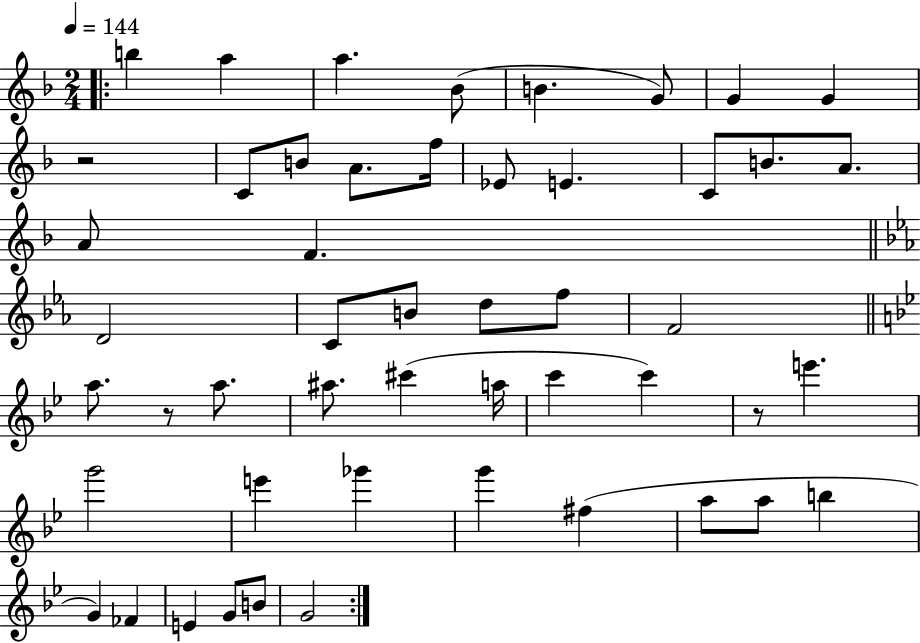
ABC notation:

X:1
T:
M:2/4
L:1/8
Q:1/4=144
K:F
|: =b2 a2 | a3 (B | =B3 G) | G2 G2 |
z4 | C =B A3/2 f/2 | _E =E3 | C =B3/2 A3/2 |
A F3 ||
K:Eb
D4 | C =B d f | F4 ||
K:Gm
a3/2 z a3/2 | ^a3/2 (^c'2 =a/2 | c'2 c'2) | z =e'3 |
g'4 | =e'2 _g'2 | g'2 (^f2 | a a =b2 |
G2) _F2 | =E2 G =B | G4 :|